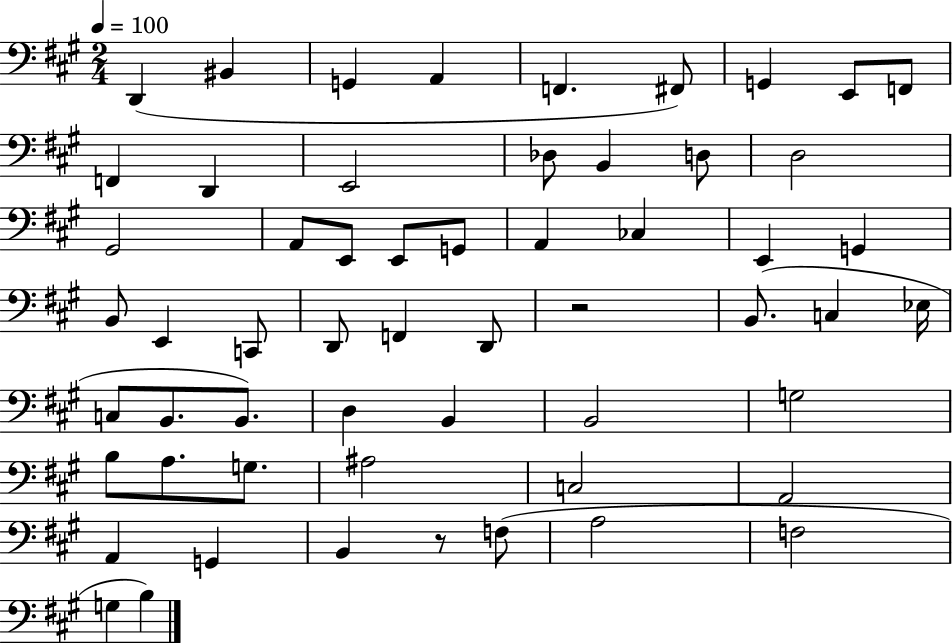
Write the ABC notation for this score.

X:1
T:
M:2/4
L:1/8
Q:1/4=100
K:A clef=bass
(D,,2 ^B,,2 | =G,,2 A,,2 | =F,,3 ^F,,) | =G,,2 E,, =F,, |
=F,,2 D,,2 | E,,4 | _D, B,,2 =D, | D,4 |
G,,4 | A,, E,, E,, =G,, | A,,2 _C,2 | E,,2 =G,,2 |
B,, E,,2 =C,, | D,, =F,,2 D,, | z4 | (B,,3/2 =C,2 _E,/2 |
=C, B,,3/2 B,,3/2) | D,2 B,,2 | B,,4 | =G,4 |
B, A,3/2 =G,3/2 | ^A,4 | =C,4 | A,,4 |
A,,2 =G,,2 | B,,2 z (=F, | A,4 | =F,4 |
=G,2 B,2) |]